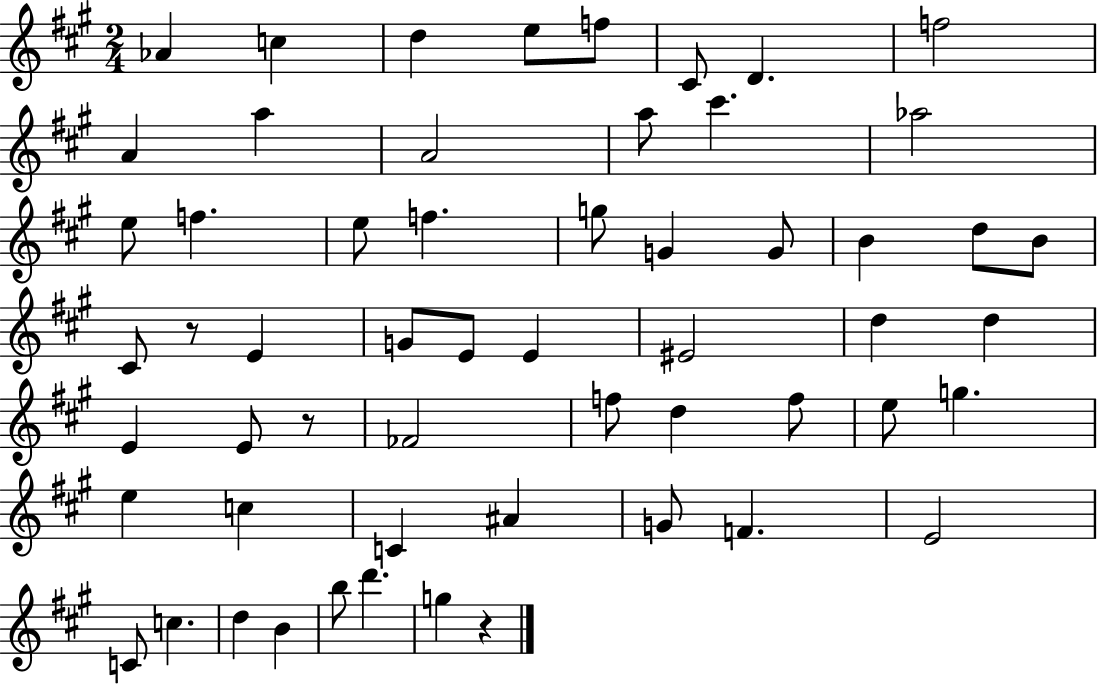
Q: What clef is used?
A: treble